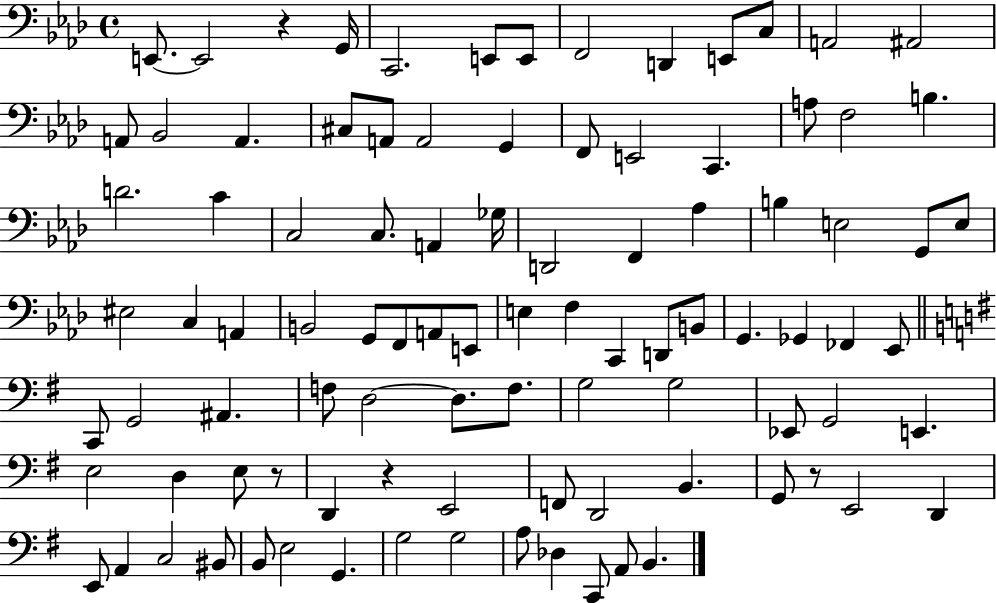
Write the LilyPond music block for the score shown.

{
  \clef bass
  \time 4/4
  \defaultTimeSignature
  \key aes \major
  e,8.~ e,2 r4 g,16 | c,2. e,8 e,8 | f,2 d,4 e,8 c8 | a,2 ais,2 | \break a,8 bes,2 a,4. | cis8 a,8 a,2 g,4 | f,8 e,2 c,4. | a8 f2 b4. | \break d'2. c'4 | c2 c8. a,4 ges16 | d,2 f,4 aes4 | b4 e2 g,8 e8 | \break eis2 c4 a,4 | b,2 g,8 f,8 a,8 e,8 | e4 f4 c,4 d,8 b,8 | g,4. ges,4 fes,4 ees,8 | \break \bar "||" \break \key g \major c,8 g,2 ais,4. | f8 d2~ d8. f8. | g2 g2 | ees,8 g,2 e,4. | \break e2 d4 e8 r8 | d,4 r4 e,2 | f,8 d,2 b,4. | g,8 r8 e,2 d,4 | \break e,8 a,4 c2 bis,8 | b,8 e2 g,4. | g2 g2 | a8 des4 c,8 a,8 b,4. | \break \bar "|."
}